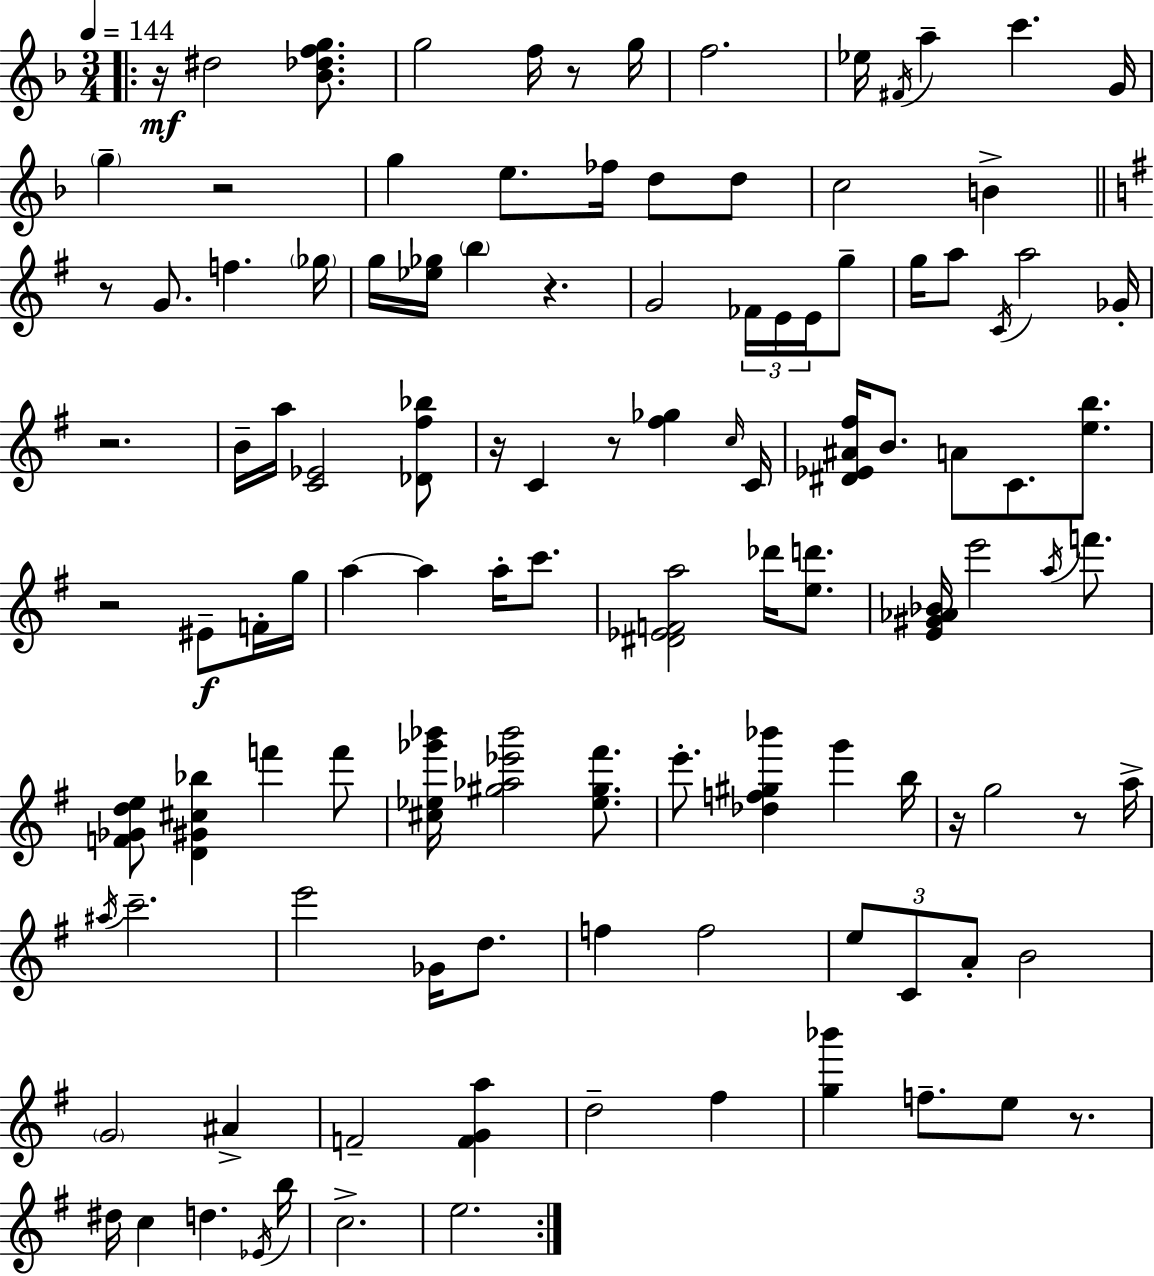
{
  \clef treble
  \numericTimeSignature
  \time 3/4
  \key d \minor
  \tempo 4 = 144
  \repeat volta 2 { \bar ".|:" r16\mf dis''2 <bes' des'' f'' g''>8. | g''2 f''16 r8 g''16 | f''2. | ees''16 \acciaccatura { fis'16 } a''4-- c'''4. g'16 | \break \parenthesize g''4-- r2 | g''4 e''8. fes''16 d''8 d''8 | c''2 b'4-> | \bar "||" \break \key e \minor r8 g'8. f''4. \parenthesize ges''16 | g''16 <ees'' ges''>16 \parenthesize b''4 r4. | g'2 \tuplet 3/2 { fes'16 e'16 e'16 } g''8-- | g''16 a''8 \acciaccatura { c'16 } a''2 ges'16-. | \break r2. | b'16-- a''16 <c' ees'>2 <des' fis'' bes''>8 | r16 c'4 r8 <fis'' ges''>4 \grace { c''16 } c'16 | <dis' ees' ais' fis''>16 b'8. a'8 c'8. <e'' b''>8. | \break r2 eis'8--\f f'16-. g''16 | a''4~ a''4 a''16-. c'''8. | <dis' ees' f' a''>2 des'''16 <e'' d'''>8. | <e' gis' aes' bes'>16 e'''2 \acciaccatura { a''16 } f'''8. | \break <f' ges' d'' e''>8 <d' gis' cis'' bes''>4 f'''4 f'''8 | <cis'' ees'' ges''' bes'''>16 <gis'' aes'' ees''' bes'''>2 <ees'' gis'' fis'''>8. | e'''8.-. <des'' f'' gis'' bes'''>4 g'''4 b''16 | r16 g''2 r8 a''16-> | \break \acciaccatura { ais''16 } c'''2.-- | e'''2 ges'16 d''8. | f''4 f''2 | \tuplet 3/2 { e''8 c'8 a'8-. } b'2 | \break \parenthesize g'2 ais'4-> | f'2-- <f' g' a''>4 | d''2-- fis''4 | <g'' bes'''>4 f''8.-- e''8 r8. | \break dis''16 c''4 d''4. \acciaccatura { ees'16 } b''16 | c''2.-> | e''2. | }
}